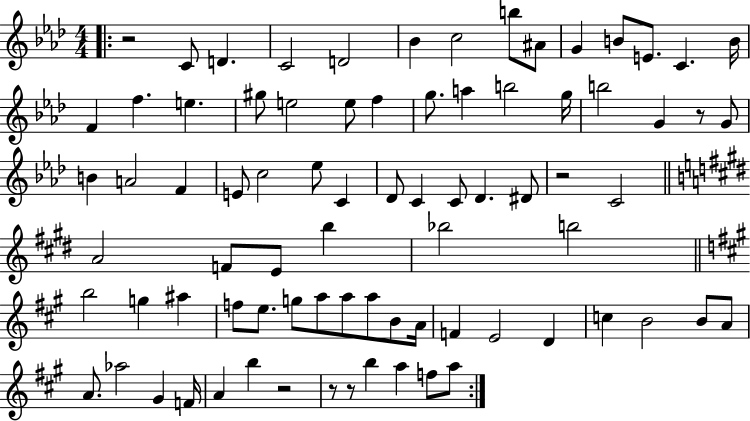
X:1
T:
M:4/4
L:1/8
K:Ab
|: z4 C =D3 | C4 =D4 | B2 c4 =b ^A | G2 =B =E3/2 C3 =B/2 |
F2 f3 =e3 | ^g =e4 =e f2 | g3/2 =a2 =b4 g/2 | =b4 G2 z G |
=B2 =A4 F2 | =E c4 _e C2 | D C2 C D3 ^D | z4 C4 ||
K:E
A4 =F E b2 | _b4 =b4 ||
K:A
b4 =g2 ^a2 | =f e3/2 =g a a a B A/2 | =F2 E4 D2 | =c2 B4 B A |
A3/2 _a4 G2 =F/2 | A2 b2 z4 | z z b2 a2 =f a :|